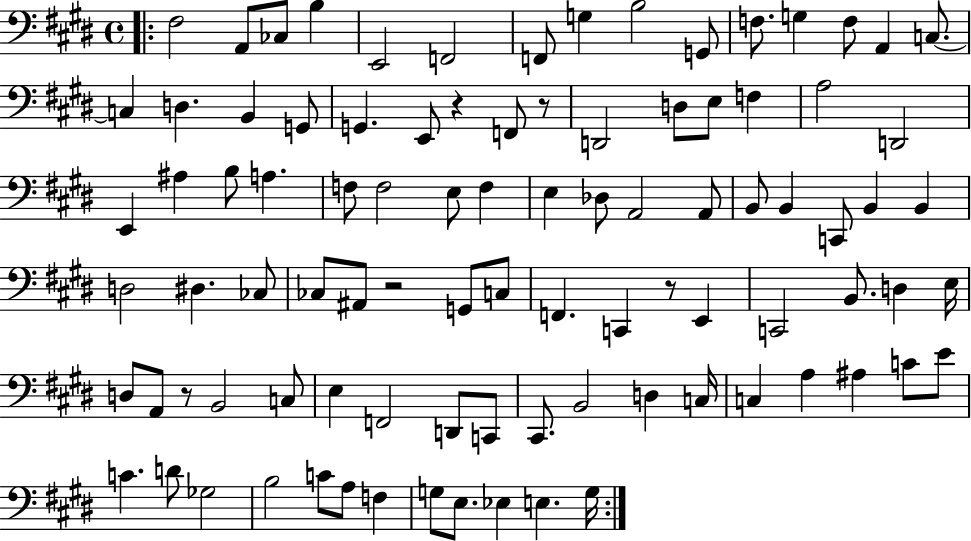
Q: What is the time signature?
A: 4/4